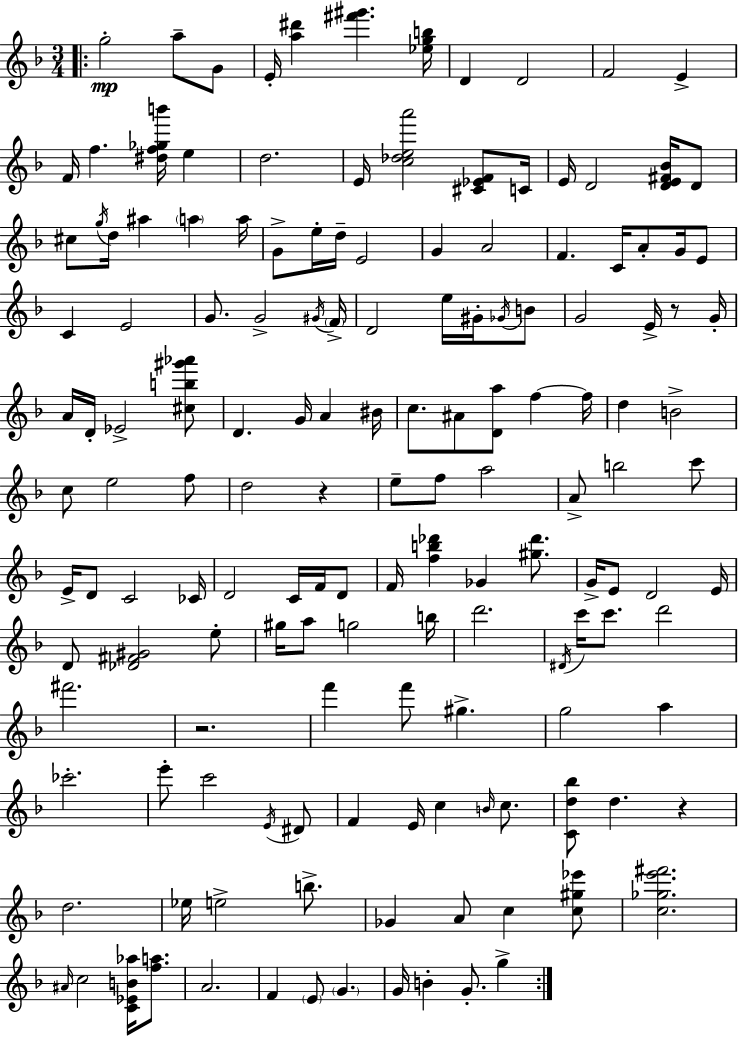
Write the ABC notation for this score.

X:1
T:
M:3/4
L:1/8
K:Dm
|: !mp!.g4 !tenuto!a G | .E/2 [a^d']2 [^f'^g']3 [_e=g=b]/2 | D2 D4 | F4 !accent!E2 |
F/2 f3 [^df_g=b']/2 e2 | d6 | E/2 [c_dea']4 [^C_EF] =C/2 | E/2 D4 [DE^FB]/2 D |
^c {/g/2} d/2 ^a2 =a2 =a/2 | !accent!G .e/2 !tenuto!d/2 E4 | G2 A4 | F3 C/2 .A G/2 E |
C2 E4 | G3/2 !accent!G4 {/^G/2} !accent!F/2 | D4 e/2 .^G/2 {/_G/2} =B | G4 !accent!E/2 z .G/2 |
A/2 .D/2 !accent!_E4 [^c=b^g'_a'] | D3 G/2 A2 ^B/2 | c3/2 ^A [D=a] f2- f/2 | d2 !accent!=B4 |
c e4 f | d4 z2 | !tenuto!e f a4 | !accent!A =b4 c' |
!accent!E/2 D C4 _C/2 | D4 C/2 F/2 D | F/2 [f=b_d']2 _G2 [^g_d']3/2 | !accent!G/2 E D4 E/2 |
D [_D^F^G]4 .e | ^g/2 a =g4 =b/2 | d'6 | {/^D/2} c'/2 c'3/2 =d'4 |
^f'6 | z6 | f'2 f' !accent!^g3 | g4 a2 |
._c'6 | .e' c'4 {/E/2} ^D | F2 E/2 c2 {=B/2} c3/2 | [Cdb] d3 z2 |
d6 | _e/2 !accent!=e4 !accent!=b3/2 | _G2 A c2 [c^g_e'] | [c_ge'^f']6 |
{^A/2} c4 [C_E=B_a]/2 [f=a]3/2 | A6 | F2 E G3 | G/2 .=B2 .G3/2 !accent!g2 :|